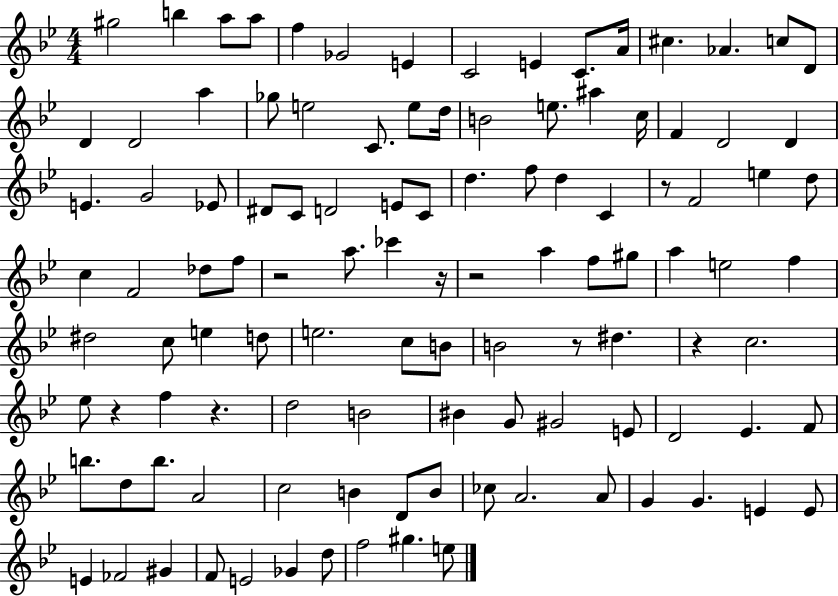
{
  \clef treble
  \numericTimeSignature
  \time 4/4
  \key bes \major
  gis''2 b''4 a''8 a''8 | f''4 ges'2 e'4 | c'2 e'4 c'8. a'16 | cis''4. aes'4. c''8 d'8 | \break d'4 d'2 a''4 | ges''8 e''2 c'8. e''8 d''16 | b'2 e''8. ais''4 c''16 | f'4 d'2 d'4 | \break e'4. g'2 ees'8 | dis'8 c'8 d'2 e'8 c'8 | d''4. f''8 d''4 c'4 | r8 f'2 e''4 d''8 | \break c''4 f'2 des''8 f''8 | r2 a''8. ces'''4 r16 | r2 a''4 f''8 gis''8 | a''4 e''2 f''4 | \break dis''2 c''8 e''4 d''8 | e''2. c''8 b'8 | b'2 r8 dis''4. | r4 c''2. | \break ees''8 r4 f''4 r4. | d''2 b'2 | bis'4 g'8 gis'2 e'8 | d'2 ees'4. f'8 | \break b''8. d''8 b''8. a'2 | c''2 b'4 d'8 b'8 | ces''8 a'2. a'8 | g'4 g'4. e'4 e'8 | \break e'4 fes'2 gis'4 | f'8 e'2 ges'4 d''8 | f''2 gis''4. e''8 | \bar "|."
}